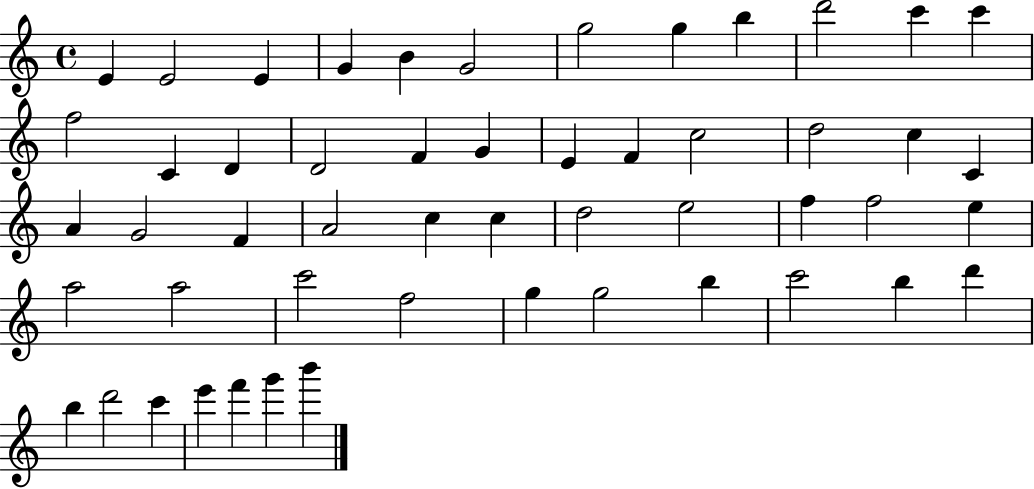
E4/q E4/h E4/q G4/q B4/q G4/h G5/h G5/q B5/q D6/h C6/q C6/q F5/h C4/q D4/q D4/h F4/q G4/q E4/q F4/q C5/h D5/h C5/q C4/q A4/q G4/h F4/q A4/h C5/q C5/q D5/h E5/h F5/q F5/h E5/q A5/h A5/h C6/h F5/h G5/q G5/h B5/q C6/h B5/q D6/q B5/q D6/h C6/q E6/q F6/q G6/q B6/q